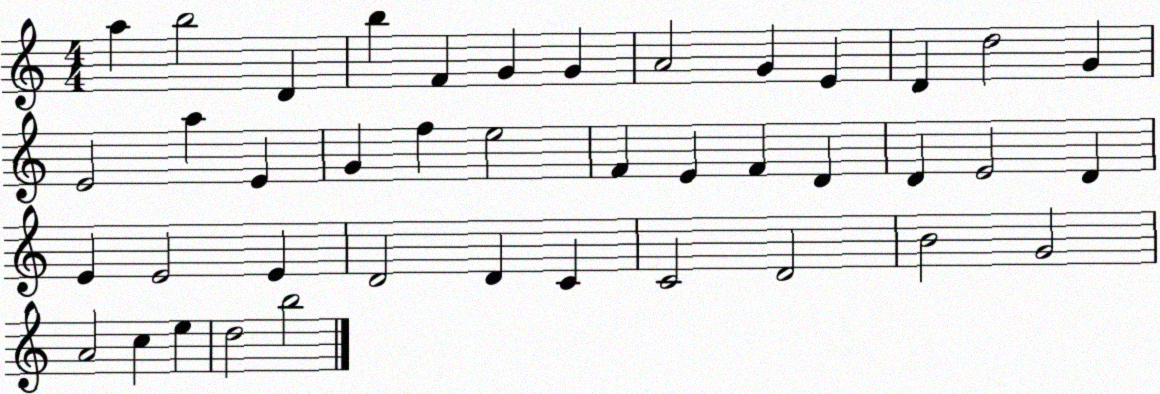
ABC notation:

X:1
T:
M:4/4
L:1/8
K:C
a2 b4 D2 | b2 F2 G2 G2 | A4 G2 E2 | D2 d4 G2 |
E4 a2 E2 | G2 f2 e4 | F2 E2 F2 D2 | D2 E4 D2 |
E2 E4 E2 | D4 D2 C2 | C4 D4 | B4 G4 |
A4 c2 e2 | d4 b4 |]